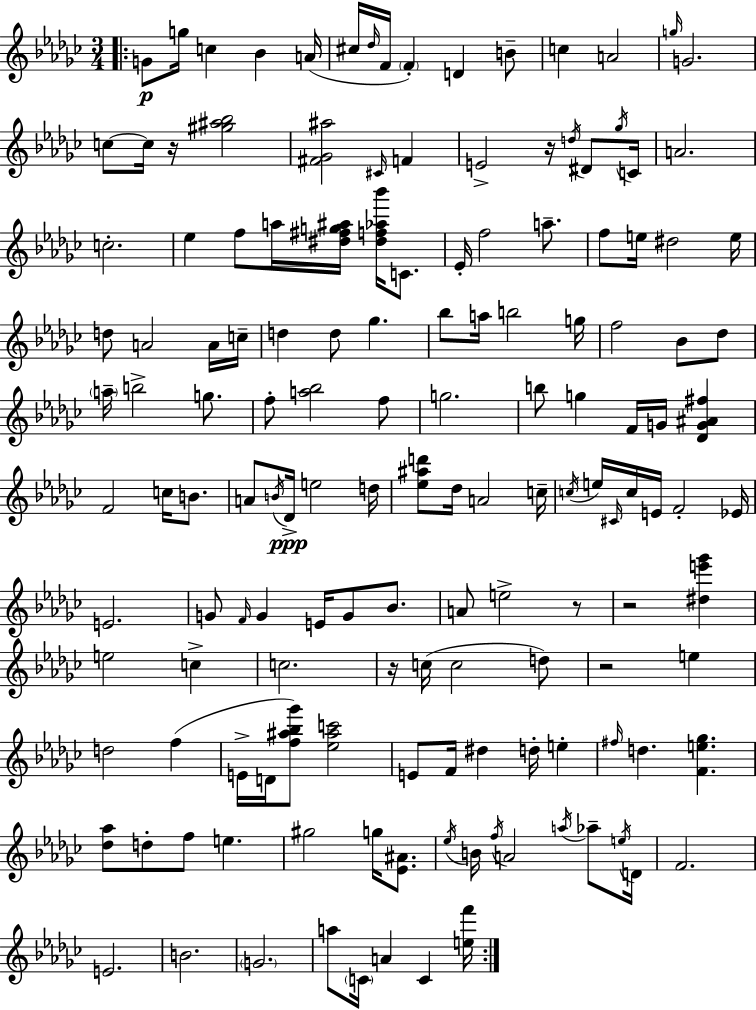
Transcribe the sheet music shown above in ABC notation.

X:1
T:
M:3/4
L:1/8
K:Ebm
|: !p!=G =g/2 =c2 B2 (=A/2 | ^c/2 {d/2} F/2 .F2) =D2 !tenuto!=B | =c2 =A4 | {=g/2} =G6 |
=c- =c/2 z/2 [^g^ab]4 | [^FG^a]4 {^C/2} =F2 | !accent!=E4 z/2 {/=d/2} ^D {/g/2} =C/2 | =A6 |
.=c6 | e2 f =a/2 [^d^f=g^a]/2 [^d=f_ab']/2 =C3/2 | .E/2 f4 !tenuto!=a3/2 | f =e/2 ^d4 =e/2 |
=d =A4 =A/2 !tenuto!=c/2 | =d2 =d g3 | b =a/2 =b4 =g/2 | f4 B d |
!tenuto!=a/2 !accent!=b4 =g3/2 | .f [=ab]4 f | =g6 | =b =g2 F/2 =G/2 [D=G^A^f]2 |
F4 =c/2 =B3/2 | =A {/=B/2} !ppp!!accent!D/2 =e4 =d/2 | [e^a=d'] _d/2 =A4 !tenuto!=c/2 | {/=c/2} =e/2 {^C/2} =c/2 =E/2 .F4 _E/2 |
=E6 | =G {F/2} =G2 =E/2 =G B3/2 | =A !accent!=e4 z | z4 [^d=e'g']2 |
=e4 !accent!=c2 | =c6 | z/2 (=c/2 =c4 =d) | z4 =e2 |
=d4 (f2 | !accent!=E/2 =D/2 [f^abg']) [_e^a=c']4 | =E F/2 ^d2 .=d/2 .=e2 | {^f/2} =d3 [=F=eg]3 |
[da] .=d f =e3 | ^g4 =g/2 [E^A]3/2 | {/e/2} =B/2 {/f/2} =A4 {/=a/2} !tenuto!_a {/=e/2} =D/2 | F6 |
=E6 | =B6 | =G6 | =a =C/2 =A2 =C2 [=ef']/2 :|